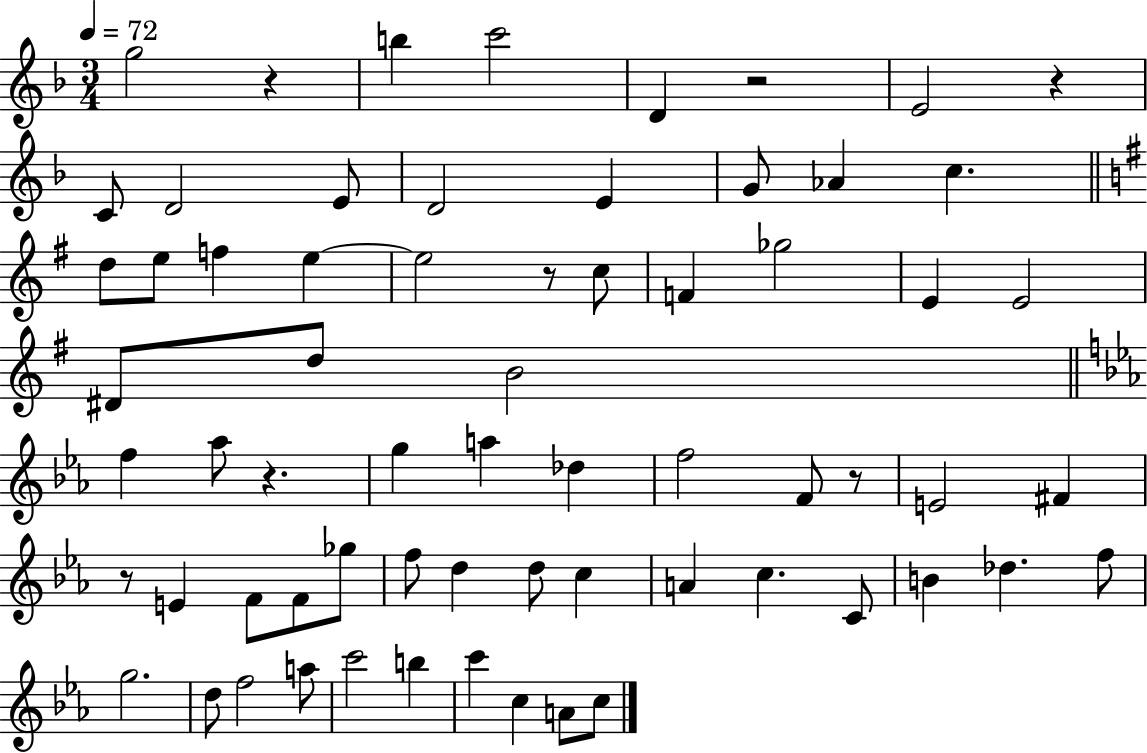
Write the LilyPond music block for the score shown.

{
  \clef treble
  \numericTimeSignature
  \time 3/4
  \key f \major
  \tempo 4 = 72
  g''2 r4 | b''4 c'''2 | d'4 r2 | e'2 r4 | \break c'8 d'2 e'8 | d'2 e'4 | g'8 aes'4 c''4. | \bar "||" \break \key g \major d''8 e''8 f''4 e''4~ | e''2 r8 c''8 | f'4 ges''2 | e'4 e'2 | \break dis'8 d''8 b'2 | \bar "||" \break \key ees \major f''4 aes''8 r4. | g''4 a''4 des''4 | f''2 f'8 r8 | e'2 fis'4 | \break r8 e'4 f'8 f'8 ges''8 | f''8 d''4 d''8 c''4 | a'4 c''4. c'8 | b'4 des''4. f''8 | \break g''2. | d''8 f''2 a''8 | c'''2 b''4 | c'''4 c''4 a'8 c''8 | \break \bar "|."
}